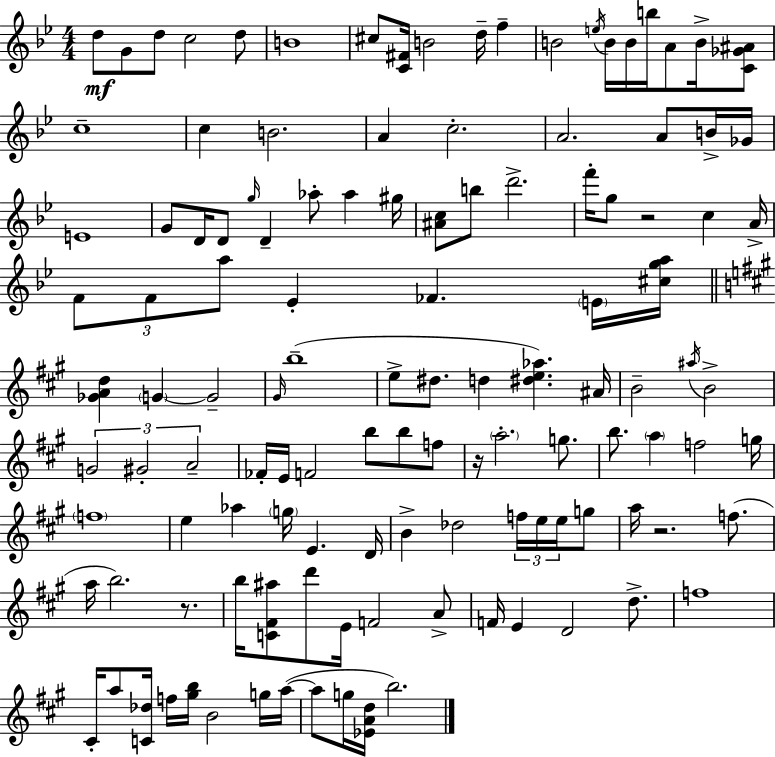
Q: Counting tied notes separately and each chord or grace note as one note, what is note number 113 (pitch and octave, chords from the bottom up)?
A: G5